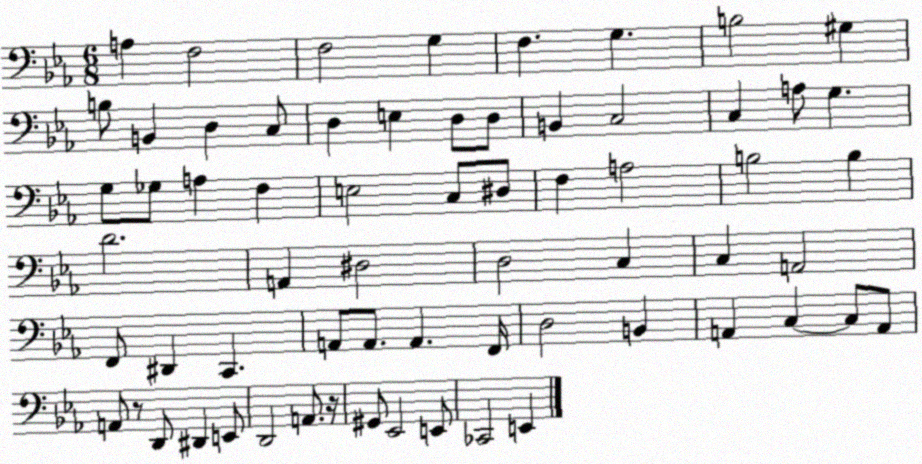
X:1
T:
M:6/8
L:1/8
K:Eb clef=bass
=A,2 F,4 | F,4 G,2 | F,3 G,3 | =B,4 ^G,2 |
=B, =B,,2 D,2 C, | D,2 =E,2 D, D, | =B,,2 C,4 | C,2 =A, G,3 |
G, _G, =A,2 F,2 | =E,4 C, ^D, | F,2 =A,4 | =B,4 =B,2 |
D6 | =A,,2 ^D,4 | D,4 C,2 | C,2 =A,,4 |
F,, ^D,,2 C,,3 | =A,, =A,,3/2 =A,,3 F,,/2 | D,4 =B,,2 | =A,,2 C,2- C, =A,, |
=A,, z D,, ^D,,2 =E,, | D,,4 =A,,3/2 z/2 | ^G,, E,,4 =E,, | _C,,4 =E,,2 |]